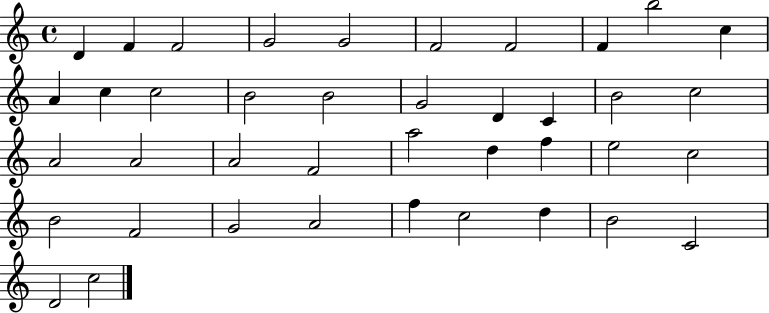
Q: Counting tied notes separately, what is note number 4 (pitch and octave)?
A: G4